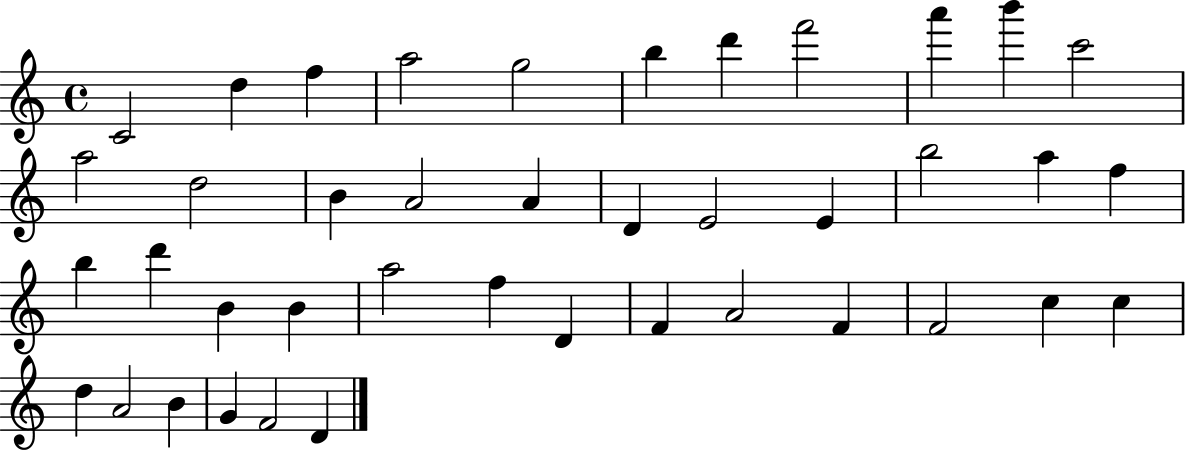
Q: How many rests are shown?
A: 0